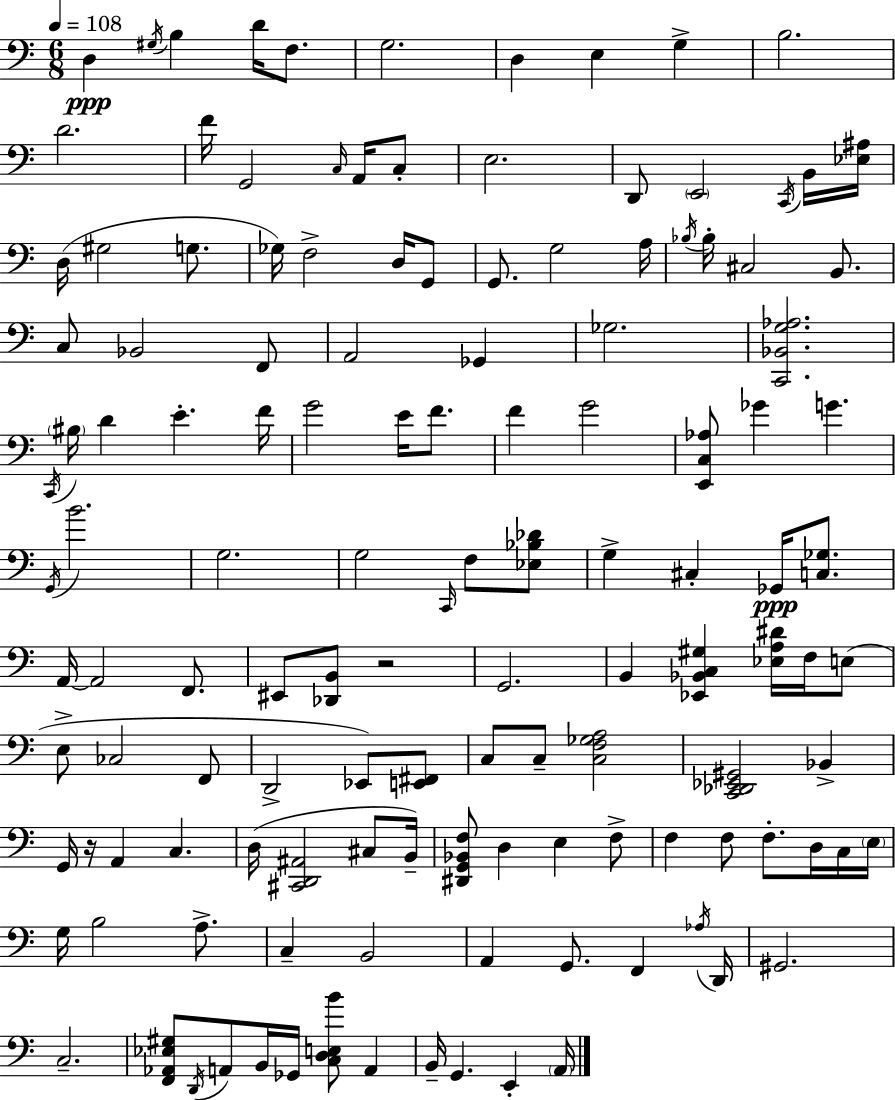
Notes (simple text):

D3/q {G#3/s} B3/q D4/s F3/e. G3/h. D3/q E3/q G3/q B3/h. D4/h. F4/s G2/h {C3/s} A2/s C3/e E3/h. D2/e E2/h {C2/s} B2/s [Eb3,A#3]/s D3/s G#3/h G3/e. Gb3/s F3/h D3/s G2/e G2/e. G3/h A3/s {Bb3/s} Bb3/s C#3/h B2/e. C3/e Bb2/h F2/e A2/h Gb2/q Gb3/h. [C2,Bb2,G3,Ab3]/h. {C2/s} B#3/s D4/q E4/q. F4/s G4/h E4/s F4/e. F4/q G4/h [E2,C3,Ab3]/e Gb4/q G4/q. {G2/s} B4/h. G3/h. G3/h {C2/s} F3/e [Eb3,Bb3,Db4]/e G3/q C#3/q Gb2/s [C3,Gb3]/e. A2/s A2/h F2/e. E#2/e [Db2,B2]/e R/h G2/h. B2/q [Eb2,Bb2,C3,G#3]/q [Eb3,A3,D#4]/s F3/s E3/e E3/e Cb3/h F2/e D2/h Eb2/e [E2,F#2]/e C3/e C3/e [C3,F3,Gb3,A3]/h [C2,Db2,Eb2,G#2]/h Bb2/q G2/s R/s A2/q C3/q. D3/s [C#2,D2,A#2]/h C#3/e B2/s [D#2,G2,Bb2,F3]/e D3/q E3/q F3/e F3/q F3/e F3/e. D3/s C3/s E3/s G3/s B3/h A3/e. C3/q B2/h A2/q G2/e. F2/q {Ab3/s} D2/s G#2/h. C3/h. [F2,Ab2,Eb3,G#3]/e {D2/s} A2/e B2/s Gb2/s [C3,D3,E3,B4]/e A2/q B2/s G2/q. E2/q A2/s